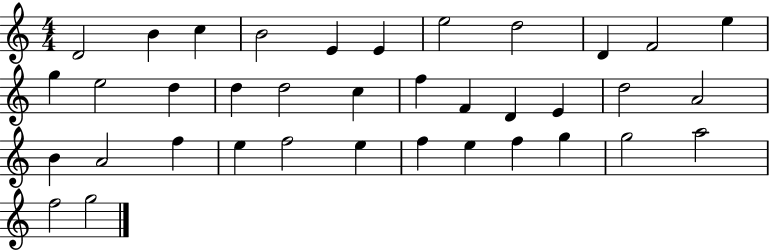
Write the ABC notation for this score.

X:1
T:
M:4/4
L:1/8
K:C
D4 B2 c2 | B4 E2 E2 | e4 d4 | D2 F4 e2 |
g2 e4 d2 | d2 d4 c2 | f2 F2 D2 E2 | d4 A4 |
B2 A4 f2 | e2 f4 e2 | f2 e2 f2 g2 | g4 a4 |
f4 g4 |]